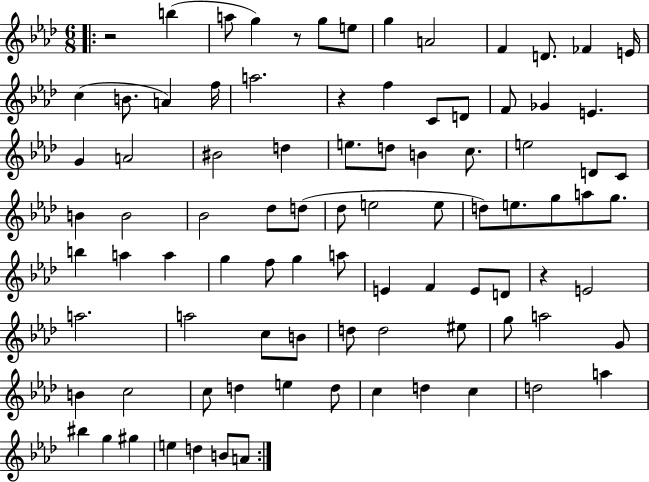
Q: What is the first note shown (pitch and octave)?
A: B5